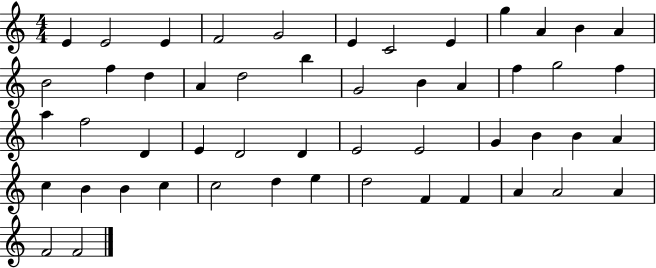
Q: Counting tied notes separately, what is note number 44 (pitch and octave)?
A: D5